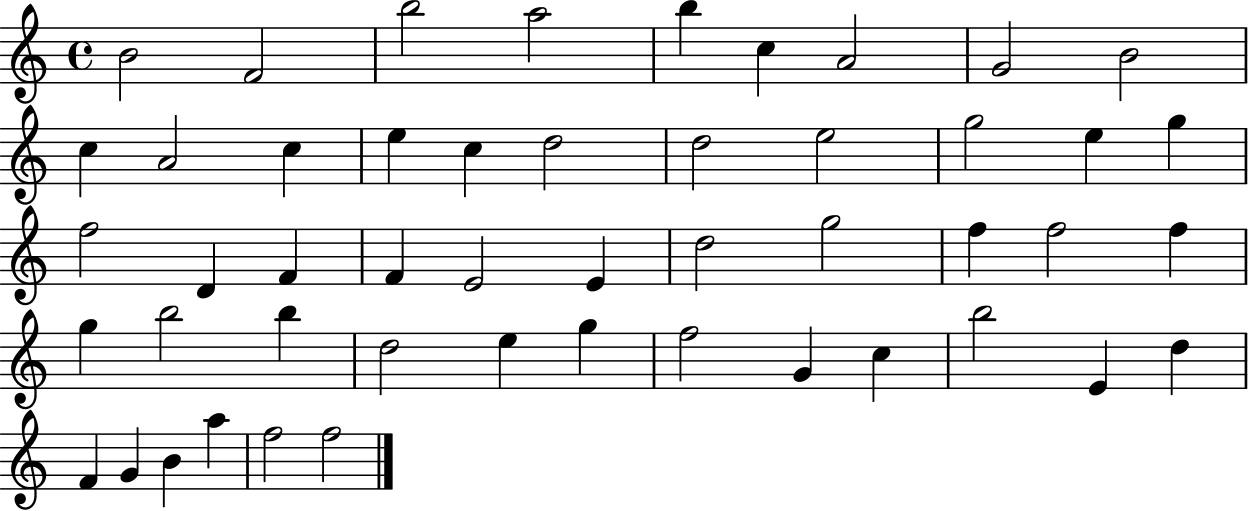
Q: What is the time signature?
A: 4/4